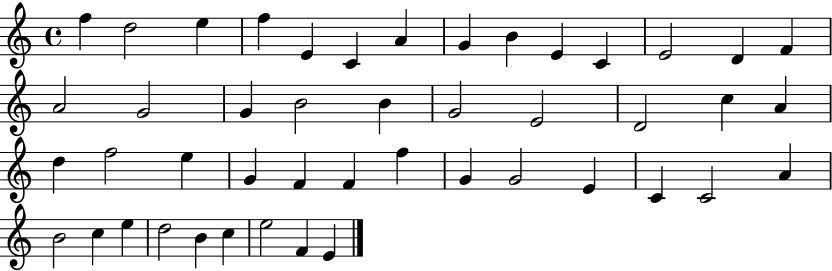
{
  \clef treble
  \time 4/4
  \defaultTimeSignature
  \key c \major
  f''4 d''2 e''4 | f''4 e'4 c'4 a'4 | g'4 b'4 e'4 c'4 | e'2 d'4 f'4 | \break a'2 g'2 | g'4 b'2 b'4 | g'2 e'2 | d'2 c''4 a'4 | \break d''4 f''2 e''4 | g'4 f'4 f'4 f''4 | g'4 g'2 e'4 | c'4 c'2 a'4 | \break b'2 c''4 e''4 | d''2 b'4 c''4 | e''2 f'4 e'4 | \bar "|."
}